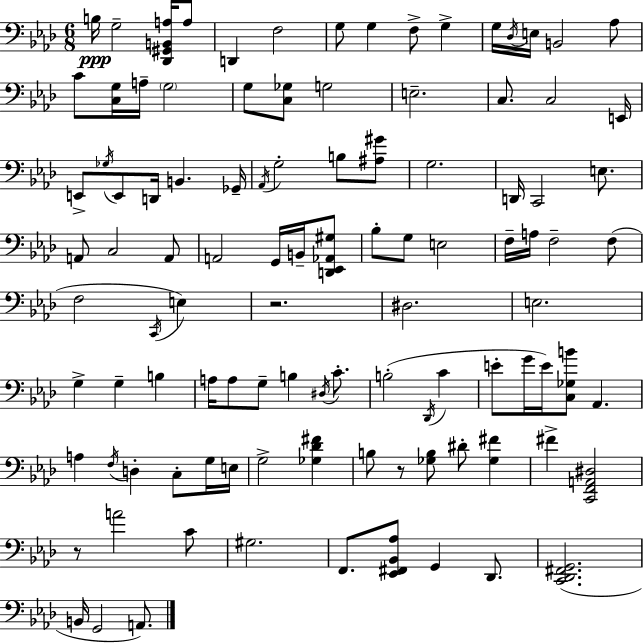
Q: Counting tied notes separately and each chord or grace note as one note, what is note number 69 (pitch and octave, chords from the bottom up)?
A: B3